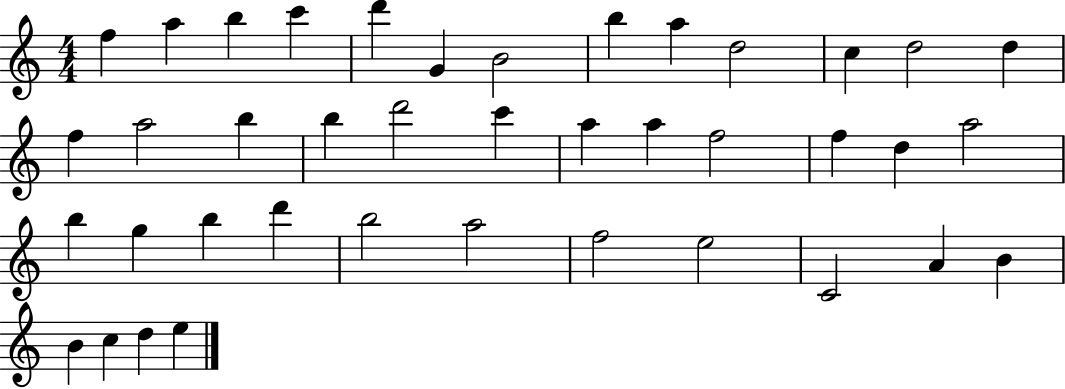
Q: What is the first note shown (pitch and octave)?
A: F5